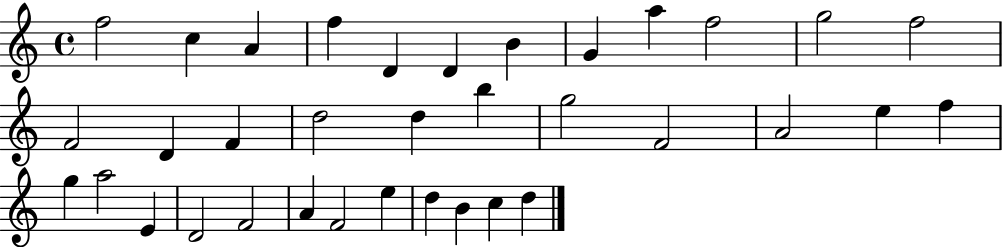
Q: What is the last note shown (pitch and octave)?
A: D5